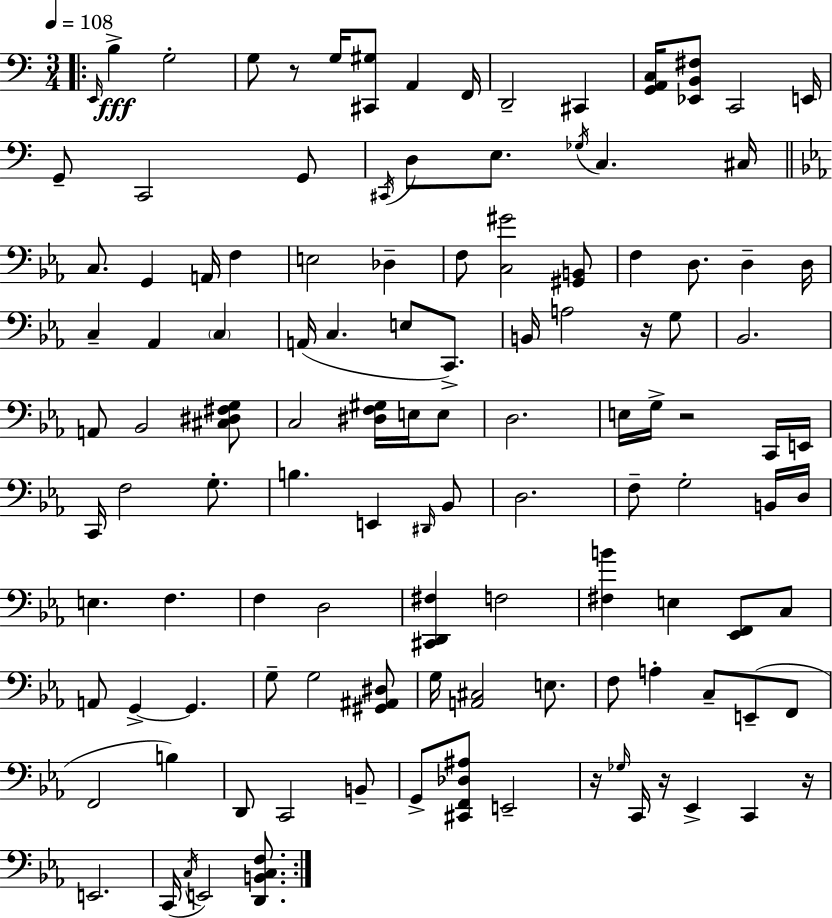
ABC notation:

X:1
T:
M:3/4
L:1/8
Q:1/4=108
K:Am clef=bass
|: {E,,/2} !fff!!accent!B,2 .G,4 | G, z G,/2 [^C,,^G,] A,,2 F,,/2 | !tenuto!D,,4 ^C,,2 | [G,,A,,C,]/2 [_E,,B,,^F,] C,,4 =E,,/2 |
!tenuto!G,, C,,4 G,, | {/^C,,/2} D, E,3/2 {/_G,/2} =C,3 ^C,/2 ||
K:Eb clef=bass
C,3/2 G,,2 =A,,/2 F,2 | =E,4 !tenuto!_D,2 | F, [C,^G]4 [^G,,=B,,] | F,2 D,3/2 !tenuto!D,2 D,/2 |
!tenuto!C,2 A,,2 C,2 | (=A,,/2 C,3 =E, !accent!C,,3/2) | =B,,/2 =A,4 z/2 G, | B,,6 |
=A,, B,,4 [^C,^D,^F,G,] | C,4 [^D,F,^G,]/2 =E,/2 =E, | D,6 | =E,/2 !accent!G,/2 z4 C,,/2 =E,,/2 |
C,,/2 F,4 .G,3/2 | =B,3 =E,,2 {^D,,/2} _B,, | D,6 | !tenuto!F, .G,4 =B,,/2 D,/2 |
=E,3 F,3 | F,2 D,4 | [^C,,D,,^F,]2 =F,4 | [^F,=B]2 =E,2 [_E,,=F,,] C, |
=A,, !accent!G,,2- G,,3 | !tenuto!G, G,4 [^G,,^A,,^D,] | G,/2 [=A,,^C,]4 =E,3/2 | F, .=A,2 !tenuto!C, (!tenuto!=E,, F,, |
F,,4 =B,2) | D,, C,,4 !tenuto!=B,, | !accent!G,, [^C,,F,,_D,^A,] !tenuto!=E,,4 | z/2 {_G,/2} C,,/2 z/2 !accent!E,,2 C,,2 z/2 |
=E,,6 | (C,,/2 {/C,/2} =E,,4) [D,,=B,,C,F,]3/2 :|